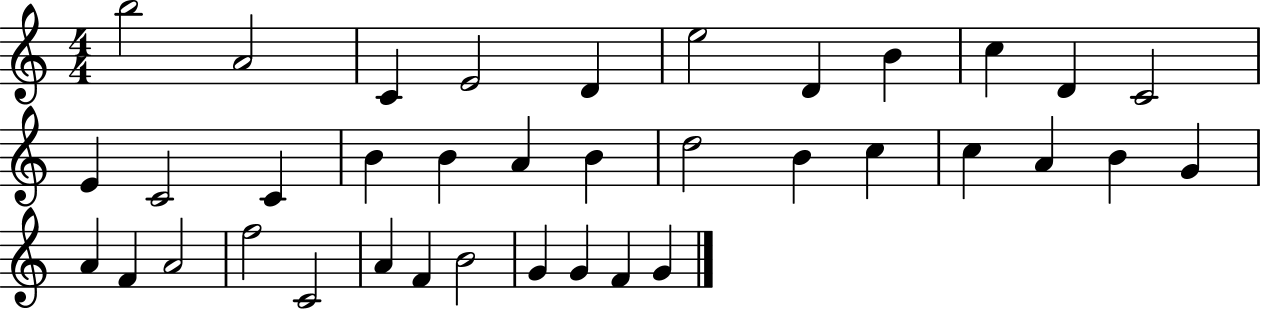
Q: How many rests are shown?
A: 0